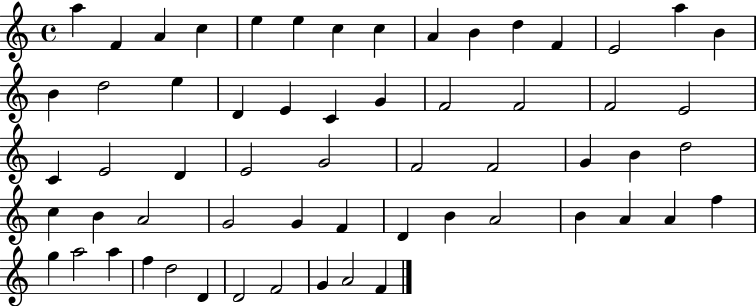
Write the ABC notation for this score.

X:1
T:
M:C
L:1/8
K:C
a2 F2 A2 c2 | e2 e2 c2 c2 | A2 B2 d2 F2 | E4 a2 B2 |
B2 d4 e2 | D2 E2 C2 G2 | F4 F4 | F4 E4 |
C2 E4 D2 | E4 G4 | F4 F4 | G2 B2 d4 |
c2 B2 A4 | G4 G2 F2 | D2 B2 A4 | B2 A2 A2 f2 |
g2 a4 a2 | f2 d4 D2 | D4 F4 | G2 A4 F2 |]